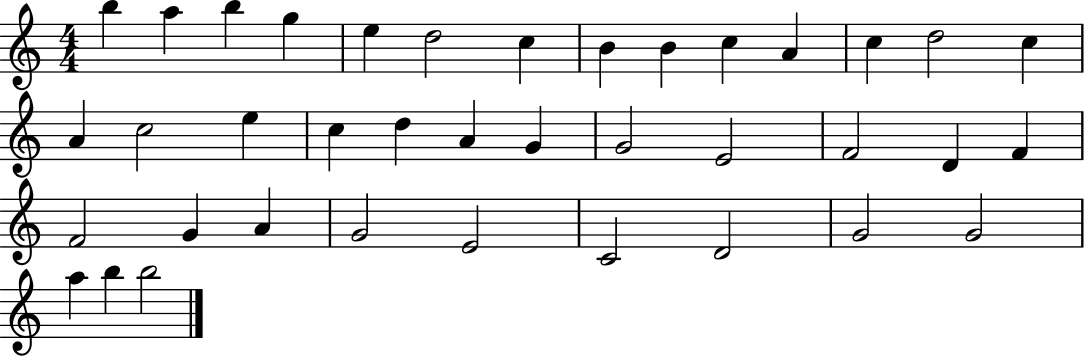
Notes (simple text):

B5/q A5/q B5/q G5/q E5/q D5/h C5/q B4/q B4/q C5/q A4/q C5/q D5/h C5/q A4/q C5/h E5/q C5/q D5/q A4/q G4/q G4/h E4/h F4/h D4/q F4/q F4/h G4/q A4/q G4/h E4/h C4/h D4/h G4/h G4/h A5/q B5/q B5/h